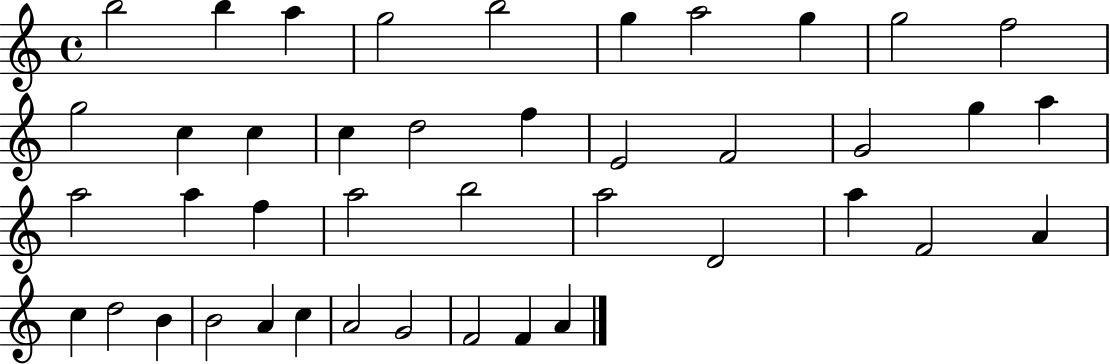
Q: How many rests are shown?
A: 0